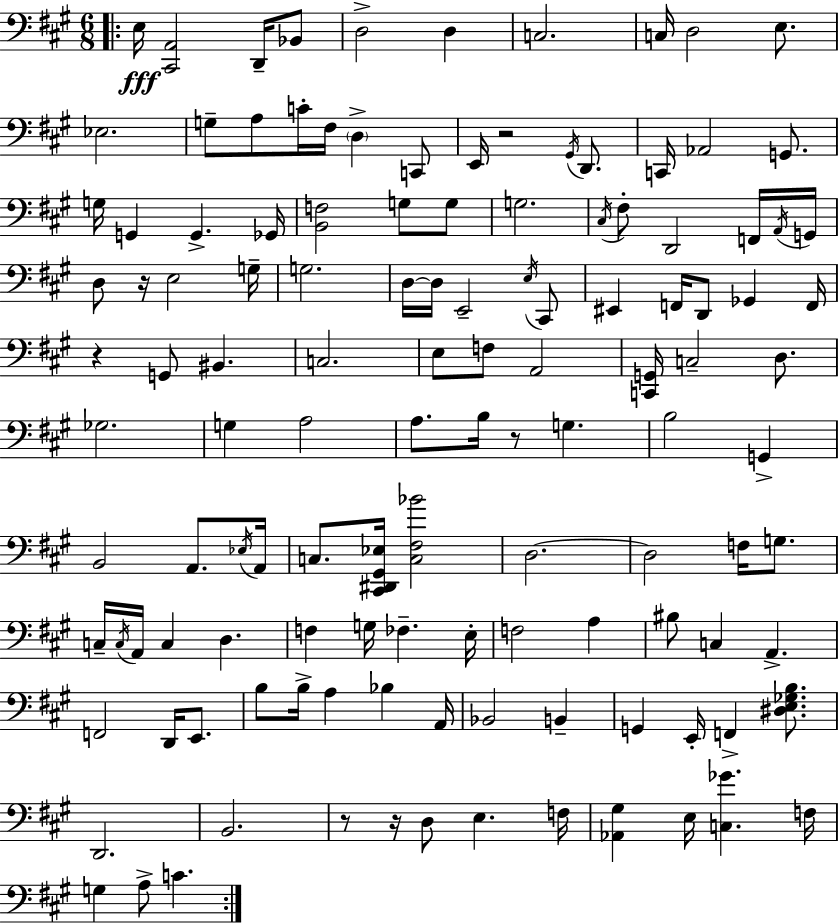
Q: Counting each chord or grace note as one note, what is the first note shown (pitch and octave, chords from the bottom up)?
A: E3